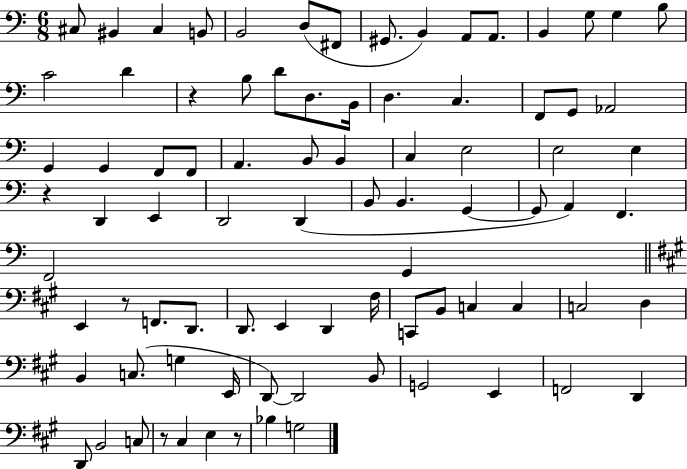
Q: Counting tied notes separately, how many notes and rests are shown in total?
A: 85